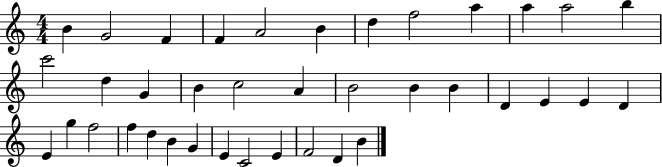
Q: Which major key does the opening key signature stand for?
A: C major